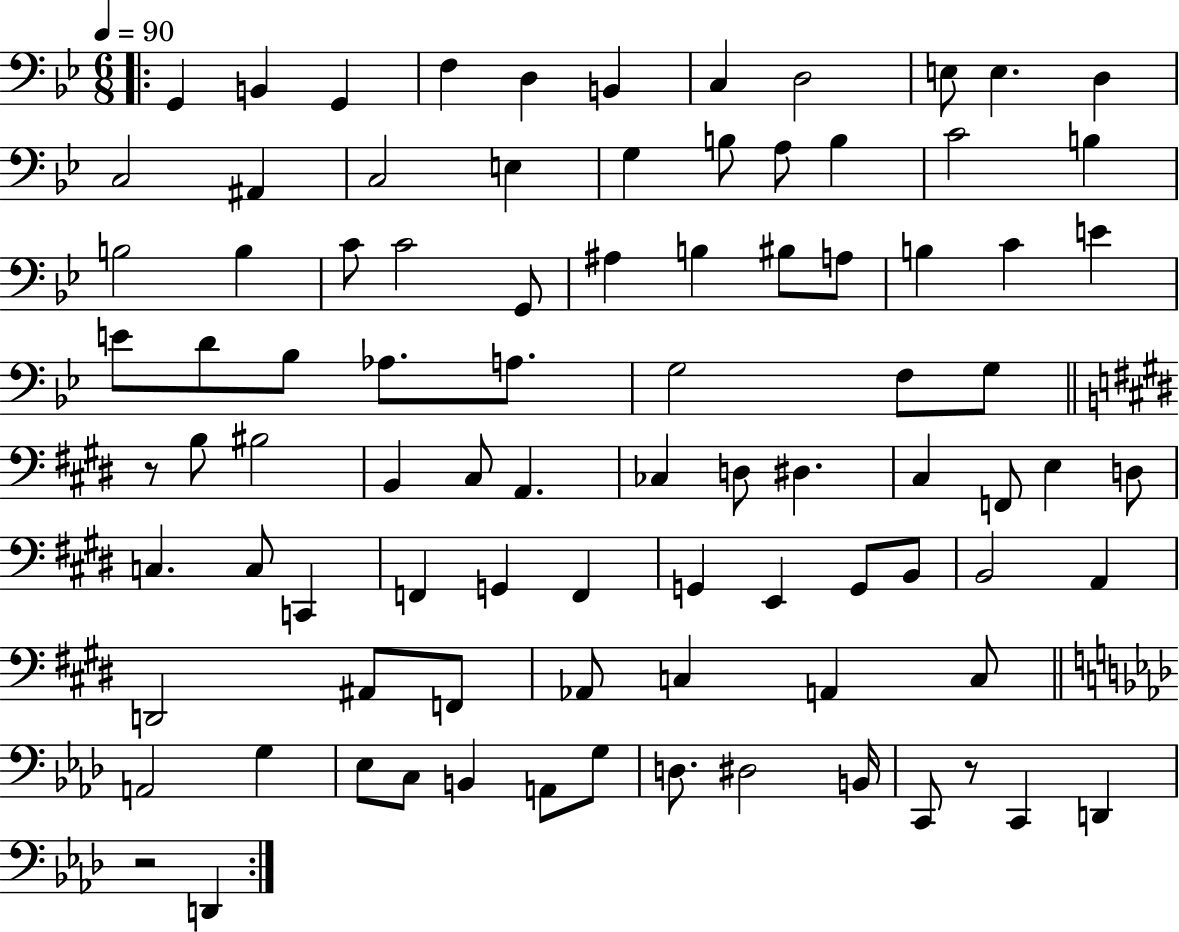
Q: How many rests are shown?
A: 3